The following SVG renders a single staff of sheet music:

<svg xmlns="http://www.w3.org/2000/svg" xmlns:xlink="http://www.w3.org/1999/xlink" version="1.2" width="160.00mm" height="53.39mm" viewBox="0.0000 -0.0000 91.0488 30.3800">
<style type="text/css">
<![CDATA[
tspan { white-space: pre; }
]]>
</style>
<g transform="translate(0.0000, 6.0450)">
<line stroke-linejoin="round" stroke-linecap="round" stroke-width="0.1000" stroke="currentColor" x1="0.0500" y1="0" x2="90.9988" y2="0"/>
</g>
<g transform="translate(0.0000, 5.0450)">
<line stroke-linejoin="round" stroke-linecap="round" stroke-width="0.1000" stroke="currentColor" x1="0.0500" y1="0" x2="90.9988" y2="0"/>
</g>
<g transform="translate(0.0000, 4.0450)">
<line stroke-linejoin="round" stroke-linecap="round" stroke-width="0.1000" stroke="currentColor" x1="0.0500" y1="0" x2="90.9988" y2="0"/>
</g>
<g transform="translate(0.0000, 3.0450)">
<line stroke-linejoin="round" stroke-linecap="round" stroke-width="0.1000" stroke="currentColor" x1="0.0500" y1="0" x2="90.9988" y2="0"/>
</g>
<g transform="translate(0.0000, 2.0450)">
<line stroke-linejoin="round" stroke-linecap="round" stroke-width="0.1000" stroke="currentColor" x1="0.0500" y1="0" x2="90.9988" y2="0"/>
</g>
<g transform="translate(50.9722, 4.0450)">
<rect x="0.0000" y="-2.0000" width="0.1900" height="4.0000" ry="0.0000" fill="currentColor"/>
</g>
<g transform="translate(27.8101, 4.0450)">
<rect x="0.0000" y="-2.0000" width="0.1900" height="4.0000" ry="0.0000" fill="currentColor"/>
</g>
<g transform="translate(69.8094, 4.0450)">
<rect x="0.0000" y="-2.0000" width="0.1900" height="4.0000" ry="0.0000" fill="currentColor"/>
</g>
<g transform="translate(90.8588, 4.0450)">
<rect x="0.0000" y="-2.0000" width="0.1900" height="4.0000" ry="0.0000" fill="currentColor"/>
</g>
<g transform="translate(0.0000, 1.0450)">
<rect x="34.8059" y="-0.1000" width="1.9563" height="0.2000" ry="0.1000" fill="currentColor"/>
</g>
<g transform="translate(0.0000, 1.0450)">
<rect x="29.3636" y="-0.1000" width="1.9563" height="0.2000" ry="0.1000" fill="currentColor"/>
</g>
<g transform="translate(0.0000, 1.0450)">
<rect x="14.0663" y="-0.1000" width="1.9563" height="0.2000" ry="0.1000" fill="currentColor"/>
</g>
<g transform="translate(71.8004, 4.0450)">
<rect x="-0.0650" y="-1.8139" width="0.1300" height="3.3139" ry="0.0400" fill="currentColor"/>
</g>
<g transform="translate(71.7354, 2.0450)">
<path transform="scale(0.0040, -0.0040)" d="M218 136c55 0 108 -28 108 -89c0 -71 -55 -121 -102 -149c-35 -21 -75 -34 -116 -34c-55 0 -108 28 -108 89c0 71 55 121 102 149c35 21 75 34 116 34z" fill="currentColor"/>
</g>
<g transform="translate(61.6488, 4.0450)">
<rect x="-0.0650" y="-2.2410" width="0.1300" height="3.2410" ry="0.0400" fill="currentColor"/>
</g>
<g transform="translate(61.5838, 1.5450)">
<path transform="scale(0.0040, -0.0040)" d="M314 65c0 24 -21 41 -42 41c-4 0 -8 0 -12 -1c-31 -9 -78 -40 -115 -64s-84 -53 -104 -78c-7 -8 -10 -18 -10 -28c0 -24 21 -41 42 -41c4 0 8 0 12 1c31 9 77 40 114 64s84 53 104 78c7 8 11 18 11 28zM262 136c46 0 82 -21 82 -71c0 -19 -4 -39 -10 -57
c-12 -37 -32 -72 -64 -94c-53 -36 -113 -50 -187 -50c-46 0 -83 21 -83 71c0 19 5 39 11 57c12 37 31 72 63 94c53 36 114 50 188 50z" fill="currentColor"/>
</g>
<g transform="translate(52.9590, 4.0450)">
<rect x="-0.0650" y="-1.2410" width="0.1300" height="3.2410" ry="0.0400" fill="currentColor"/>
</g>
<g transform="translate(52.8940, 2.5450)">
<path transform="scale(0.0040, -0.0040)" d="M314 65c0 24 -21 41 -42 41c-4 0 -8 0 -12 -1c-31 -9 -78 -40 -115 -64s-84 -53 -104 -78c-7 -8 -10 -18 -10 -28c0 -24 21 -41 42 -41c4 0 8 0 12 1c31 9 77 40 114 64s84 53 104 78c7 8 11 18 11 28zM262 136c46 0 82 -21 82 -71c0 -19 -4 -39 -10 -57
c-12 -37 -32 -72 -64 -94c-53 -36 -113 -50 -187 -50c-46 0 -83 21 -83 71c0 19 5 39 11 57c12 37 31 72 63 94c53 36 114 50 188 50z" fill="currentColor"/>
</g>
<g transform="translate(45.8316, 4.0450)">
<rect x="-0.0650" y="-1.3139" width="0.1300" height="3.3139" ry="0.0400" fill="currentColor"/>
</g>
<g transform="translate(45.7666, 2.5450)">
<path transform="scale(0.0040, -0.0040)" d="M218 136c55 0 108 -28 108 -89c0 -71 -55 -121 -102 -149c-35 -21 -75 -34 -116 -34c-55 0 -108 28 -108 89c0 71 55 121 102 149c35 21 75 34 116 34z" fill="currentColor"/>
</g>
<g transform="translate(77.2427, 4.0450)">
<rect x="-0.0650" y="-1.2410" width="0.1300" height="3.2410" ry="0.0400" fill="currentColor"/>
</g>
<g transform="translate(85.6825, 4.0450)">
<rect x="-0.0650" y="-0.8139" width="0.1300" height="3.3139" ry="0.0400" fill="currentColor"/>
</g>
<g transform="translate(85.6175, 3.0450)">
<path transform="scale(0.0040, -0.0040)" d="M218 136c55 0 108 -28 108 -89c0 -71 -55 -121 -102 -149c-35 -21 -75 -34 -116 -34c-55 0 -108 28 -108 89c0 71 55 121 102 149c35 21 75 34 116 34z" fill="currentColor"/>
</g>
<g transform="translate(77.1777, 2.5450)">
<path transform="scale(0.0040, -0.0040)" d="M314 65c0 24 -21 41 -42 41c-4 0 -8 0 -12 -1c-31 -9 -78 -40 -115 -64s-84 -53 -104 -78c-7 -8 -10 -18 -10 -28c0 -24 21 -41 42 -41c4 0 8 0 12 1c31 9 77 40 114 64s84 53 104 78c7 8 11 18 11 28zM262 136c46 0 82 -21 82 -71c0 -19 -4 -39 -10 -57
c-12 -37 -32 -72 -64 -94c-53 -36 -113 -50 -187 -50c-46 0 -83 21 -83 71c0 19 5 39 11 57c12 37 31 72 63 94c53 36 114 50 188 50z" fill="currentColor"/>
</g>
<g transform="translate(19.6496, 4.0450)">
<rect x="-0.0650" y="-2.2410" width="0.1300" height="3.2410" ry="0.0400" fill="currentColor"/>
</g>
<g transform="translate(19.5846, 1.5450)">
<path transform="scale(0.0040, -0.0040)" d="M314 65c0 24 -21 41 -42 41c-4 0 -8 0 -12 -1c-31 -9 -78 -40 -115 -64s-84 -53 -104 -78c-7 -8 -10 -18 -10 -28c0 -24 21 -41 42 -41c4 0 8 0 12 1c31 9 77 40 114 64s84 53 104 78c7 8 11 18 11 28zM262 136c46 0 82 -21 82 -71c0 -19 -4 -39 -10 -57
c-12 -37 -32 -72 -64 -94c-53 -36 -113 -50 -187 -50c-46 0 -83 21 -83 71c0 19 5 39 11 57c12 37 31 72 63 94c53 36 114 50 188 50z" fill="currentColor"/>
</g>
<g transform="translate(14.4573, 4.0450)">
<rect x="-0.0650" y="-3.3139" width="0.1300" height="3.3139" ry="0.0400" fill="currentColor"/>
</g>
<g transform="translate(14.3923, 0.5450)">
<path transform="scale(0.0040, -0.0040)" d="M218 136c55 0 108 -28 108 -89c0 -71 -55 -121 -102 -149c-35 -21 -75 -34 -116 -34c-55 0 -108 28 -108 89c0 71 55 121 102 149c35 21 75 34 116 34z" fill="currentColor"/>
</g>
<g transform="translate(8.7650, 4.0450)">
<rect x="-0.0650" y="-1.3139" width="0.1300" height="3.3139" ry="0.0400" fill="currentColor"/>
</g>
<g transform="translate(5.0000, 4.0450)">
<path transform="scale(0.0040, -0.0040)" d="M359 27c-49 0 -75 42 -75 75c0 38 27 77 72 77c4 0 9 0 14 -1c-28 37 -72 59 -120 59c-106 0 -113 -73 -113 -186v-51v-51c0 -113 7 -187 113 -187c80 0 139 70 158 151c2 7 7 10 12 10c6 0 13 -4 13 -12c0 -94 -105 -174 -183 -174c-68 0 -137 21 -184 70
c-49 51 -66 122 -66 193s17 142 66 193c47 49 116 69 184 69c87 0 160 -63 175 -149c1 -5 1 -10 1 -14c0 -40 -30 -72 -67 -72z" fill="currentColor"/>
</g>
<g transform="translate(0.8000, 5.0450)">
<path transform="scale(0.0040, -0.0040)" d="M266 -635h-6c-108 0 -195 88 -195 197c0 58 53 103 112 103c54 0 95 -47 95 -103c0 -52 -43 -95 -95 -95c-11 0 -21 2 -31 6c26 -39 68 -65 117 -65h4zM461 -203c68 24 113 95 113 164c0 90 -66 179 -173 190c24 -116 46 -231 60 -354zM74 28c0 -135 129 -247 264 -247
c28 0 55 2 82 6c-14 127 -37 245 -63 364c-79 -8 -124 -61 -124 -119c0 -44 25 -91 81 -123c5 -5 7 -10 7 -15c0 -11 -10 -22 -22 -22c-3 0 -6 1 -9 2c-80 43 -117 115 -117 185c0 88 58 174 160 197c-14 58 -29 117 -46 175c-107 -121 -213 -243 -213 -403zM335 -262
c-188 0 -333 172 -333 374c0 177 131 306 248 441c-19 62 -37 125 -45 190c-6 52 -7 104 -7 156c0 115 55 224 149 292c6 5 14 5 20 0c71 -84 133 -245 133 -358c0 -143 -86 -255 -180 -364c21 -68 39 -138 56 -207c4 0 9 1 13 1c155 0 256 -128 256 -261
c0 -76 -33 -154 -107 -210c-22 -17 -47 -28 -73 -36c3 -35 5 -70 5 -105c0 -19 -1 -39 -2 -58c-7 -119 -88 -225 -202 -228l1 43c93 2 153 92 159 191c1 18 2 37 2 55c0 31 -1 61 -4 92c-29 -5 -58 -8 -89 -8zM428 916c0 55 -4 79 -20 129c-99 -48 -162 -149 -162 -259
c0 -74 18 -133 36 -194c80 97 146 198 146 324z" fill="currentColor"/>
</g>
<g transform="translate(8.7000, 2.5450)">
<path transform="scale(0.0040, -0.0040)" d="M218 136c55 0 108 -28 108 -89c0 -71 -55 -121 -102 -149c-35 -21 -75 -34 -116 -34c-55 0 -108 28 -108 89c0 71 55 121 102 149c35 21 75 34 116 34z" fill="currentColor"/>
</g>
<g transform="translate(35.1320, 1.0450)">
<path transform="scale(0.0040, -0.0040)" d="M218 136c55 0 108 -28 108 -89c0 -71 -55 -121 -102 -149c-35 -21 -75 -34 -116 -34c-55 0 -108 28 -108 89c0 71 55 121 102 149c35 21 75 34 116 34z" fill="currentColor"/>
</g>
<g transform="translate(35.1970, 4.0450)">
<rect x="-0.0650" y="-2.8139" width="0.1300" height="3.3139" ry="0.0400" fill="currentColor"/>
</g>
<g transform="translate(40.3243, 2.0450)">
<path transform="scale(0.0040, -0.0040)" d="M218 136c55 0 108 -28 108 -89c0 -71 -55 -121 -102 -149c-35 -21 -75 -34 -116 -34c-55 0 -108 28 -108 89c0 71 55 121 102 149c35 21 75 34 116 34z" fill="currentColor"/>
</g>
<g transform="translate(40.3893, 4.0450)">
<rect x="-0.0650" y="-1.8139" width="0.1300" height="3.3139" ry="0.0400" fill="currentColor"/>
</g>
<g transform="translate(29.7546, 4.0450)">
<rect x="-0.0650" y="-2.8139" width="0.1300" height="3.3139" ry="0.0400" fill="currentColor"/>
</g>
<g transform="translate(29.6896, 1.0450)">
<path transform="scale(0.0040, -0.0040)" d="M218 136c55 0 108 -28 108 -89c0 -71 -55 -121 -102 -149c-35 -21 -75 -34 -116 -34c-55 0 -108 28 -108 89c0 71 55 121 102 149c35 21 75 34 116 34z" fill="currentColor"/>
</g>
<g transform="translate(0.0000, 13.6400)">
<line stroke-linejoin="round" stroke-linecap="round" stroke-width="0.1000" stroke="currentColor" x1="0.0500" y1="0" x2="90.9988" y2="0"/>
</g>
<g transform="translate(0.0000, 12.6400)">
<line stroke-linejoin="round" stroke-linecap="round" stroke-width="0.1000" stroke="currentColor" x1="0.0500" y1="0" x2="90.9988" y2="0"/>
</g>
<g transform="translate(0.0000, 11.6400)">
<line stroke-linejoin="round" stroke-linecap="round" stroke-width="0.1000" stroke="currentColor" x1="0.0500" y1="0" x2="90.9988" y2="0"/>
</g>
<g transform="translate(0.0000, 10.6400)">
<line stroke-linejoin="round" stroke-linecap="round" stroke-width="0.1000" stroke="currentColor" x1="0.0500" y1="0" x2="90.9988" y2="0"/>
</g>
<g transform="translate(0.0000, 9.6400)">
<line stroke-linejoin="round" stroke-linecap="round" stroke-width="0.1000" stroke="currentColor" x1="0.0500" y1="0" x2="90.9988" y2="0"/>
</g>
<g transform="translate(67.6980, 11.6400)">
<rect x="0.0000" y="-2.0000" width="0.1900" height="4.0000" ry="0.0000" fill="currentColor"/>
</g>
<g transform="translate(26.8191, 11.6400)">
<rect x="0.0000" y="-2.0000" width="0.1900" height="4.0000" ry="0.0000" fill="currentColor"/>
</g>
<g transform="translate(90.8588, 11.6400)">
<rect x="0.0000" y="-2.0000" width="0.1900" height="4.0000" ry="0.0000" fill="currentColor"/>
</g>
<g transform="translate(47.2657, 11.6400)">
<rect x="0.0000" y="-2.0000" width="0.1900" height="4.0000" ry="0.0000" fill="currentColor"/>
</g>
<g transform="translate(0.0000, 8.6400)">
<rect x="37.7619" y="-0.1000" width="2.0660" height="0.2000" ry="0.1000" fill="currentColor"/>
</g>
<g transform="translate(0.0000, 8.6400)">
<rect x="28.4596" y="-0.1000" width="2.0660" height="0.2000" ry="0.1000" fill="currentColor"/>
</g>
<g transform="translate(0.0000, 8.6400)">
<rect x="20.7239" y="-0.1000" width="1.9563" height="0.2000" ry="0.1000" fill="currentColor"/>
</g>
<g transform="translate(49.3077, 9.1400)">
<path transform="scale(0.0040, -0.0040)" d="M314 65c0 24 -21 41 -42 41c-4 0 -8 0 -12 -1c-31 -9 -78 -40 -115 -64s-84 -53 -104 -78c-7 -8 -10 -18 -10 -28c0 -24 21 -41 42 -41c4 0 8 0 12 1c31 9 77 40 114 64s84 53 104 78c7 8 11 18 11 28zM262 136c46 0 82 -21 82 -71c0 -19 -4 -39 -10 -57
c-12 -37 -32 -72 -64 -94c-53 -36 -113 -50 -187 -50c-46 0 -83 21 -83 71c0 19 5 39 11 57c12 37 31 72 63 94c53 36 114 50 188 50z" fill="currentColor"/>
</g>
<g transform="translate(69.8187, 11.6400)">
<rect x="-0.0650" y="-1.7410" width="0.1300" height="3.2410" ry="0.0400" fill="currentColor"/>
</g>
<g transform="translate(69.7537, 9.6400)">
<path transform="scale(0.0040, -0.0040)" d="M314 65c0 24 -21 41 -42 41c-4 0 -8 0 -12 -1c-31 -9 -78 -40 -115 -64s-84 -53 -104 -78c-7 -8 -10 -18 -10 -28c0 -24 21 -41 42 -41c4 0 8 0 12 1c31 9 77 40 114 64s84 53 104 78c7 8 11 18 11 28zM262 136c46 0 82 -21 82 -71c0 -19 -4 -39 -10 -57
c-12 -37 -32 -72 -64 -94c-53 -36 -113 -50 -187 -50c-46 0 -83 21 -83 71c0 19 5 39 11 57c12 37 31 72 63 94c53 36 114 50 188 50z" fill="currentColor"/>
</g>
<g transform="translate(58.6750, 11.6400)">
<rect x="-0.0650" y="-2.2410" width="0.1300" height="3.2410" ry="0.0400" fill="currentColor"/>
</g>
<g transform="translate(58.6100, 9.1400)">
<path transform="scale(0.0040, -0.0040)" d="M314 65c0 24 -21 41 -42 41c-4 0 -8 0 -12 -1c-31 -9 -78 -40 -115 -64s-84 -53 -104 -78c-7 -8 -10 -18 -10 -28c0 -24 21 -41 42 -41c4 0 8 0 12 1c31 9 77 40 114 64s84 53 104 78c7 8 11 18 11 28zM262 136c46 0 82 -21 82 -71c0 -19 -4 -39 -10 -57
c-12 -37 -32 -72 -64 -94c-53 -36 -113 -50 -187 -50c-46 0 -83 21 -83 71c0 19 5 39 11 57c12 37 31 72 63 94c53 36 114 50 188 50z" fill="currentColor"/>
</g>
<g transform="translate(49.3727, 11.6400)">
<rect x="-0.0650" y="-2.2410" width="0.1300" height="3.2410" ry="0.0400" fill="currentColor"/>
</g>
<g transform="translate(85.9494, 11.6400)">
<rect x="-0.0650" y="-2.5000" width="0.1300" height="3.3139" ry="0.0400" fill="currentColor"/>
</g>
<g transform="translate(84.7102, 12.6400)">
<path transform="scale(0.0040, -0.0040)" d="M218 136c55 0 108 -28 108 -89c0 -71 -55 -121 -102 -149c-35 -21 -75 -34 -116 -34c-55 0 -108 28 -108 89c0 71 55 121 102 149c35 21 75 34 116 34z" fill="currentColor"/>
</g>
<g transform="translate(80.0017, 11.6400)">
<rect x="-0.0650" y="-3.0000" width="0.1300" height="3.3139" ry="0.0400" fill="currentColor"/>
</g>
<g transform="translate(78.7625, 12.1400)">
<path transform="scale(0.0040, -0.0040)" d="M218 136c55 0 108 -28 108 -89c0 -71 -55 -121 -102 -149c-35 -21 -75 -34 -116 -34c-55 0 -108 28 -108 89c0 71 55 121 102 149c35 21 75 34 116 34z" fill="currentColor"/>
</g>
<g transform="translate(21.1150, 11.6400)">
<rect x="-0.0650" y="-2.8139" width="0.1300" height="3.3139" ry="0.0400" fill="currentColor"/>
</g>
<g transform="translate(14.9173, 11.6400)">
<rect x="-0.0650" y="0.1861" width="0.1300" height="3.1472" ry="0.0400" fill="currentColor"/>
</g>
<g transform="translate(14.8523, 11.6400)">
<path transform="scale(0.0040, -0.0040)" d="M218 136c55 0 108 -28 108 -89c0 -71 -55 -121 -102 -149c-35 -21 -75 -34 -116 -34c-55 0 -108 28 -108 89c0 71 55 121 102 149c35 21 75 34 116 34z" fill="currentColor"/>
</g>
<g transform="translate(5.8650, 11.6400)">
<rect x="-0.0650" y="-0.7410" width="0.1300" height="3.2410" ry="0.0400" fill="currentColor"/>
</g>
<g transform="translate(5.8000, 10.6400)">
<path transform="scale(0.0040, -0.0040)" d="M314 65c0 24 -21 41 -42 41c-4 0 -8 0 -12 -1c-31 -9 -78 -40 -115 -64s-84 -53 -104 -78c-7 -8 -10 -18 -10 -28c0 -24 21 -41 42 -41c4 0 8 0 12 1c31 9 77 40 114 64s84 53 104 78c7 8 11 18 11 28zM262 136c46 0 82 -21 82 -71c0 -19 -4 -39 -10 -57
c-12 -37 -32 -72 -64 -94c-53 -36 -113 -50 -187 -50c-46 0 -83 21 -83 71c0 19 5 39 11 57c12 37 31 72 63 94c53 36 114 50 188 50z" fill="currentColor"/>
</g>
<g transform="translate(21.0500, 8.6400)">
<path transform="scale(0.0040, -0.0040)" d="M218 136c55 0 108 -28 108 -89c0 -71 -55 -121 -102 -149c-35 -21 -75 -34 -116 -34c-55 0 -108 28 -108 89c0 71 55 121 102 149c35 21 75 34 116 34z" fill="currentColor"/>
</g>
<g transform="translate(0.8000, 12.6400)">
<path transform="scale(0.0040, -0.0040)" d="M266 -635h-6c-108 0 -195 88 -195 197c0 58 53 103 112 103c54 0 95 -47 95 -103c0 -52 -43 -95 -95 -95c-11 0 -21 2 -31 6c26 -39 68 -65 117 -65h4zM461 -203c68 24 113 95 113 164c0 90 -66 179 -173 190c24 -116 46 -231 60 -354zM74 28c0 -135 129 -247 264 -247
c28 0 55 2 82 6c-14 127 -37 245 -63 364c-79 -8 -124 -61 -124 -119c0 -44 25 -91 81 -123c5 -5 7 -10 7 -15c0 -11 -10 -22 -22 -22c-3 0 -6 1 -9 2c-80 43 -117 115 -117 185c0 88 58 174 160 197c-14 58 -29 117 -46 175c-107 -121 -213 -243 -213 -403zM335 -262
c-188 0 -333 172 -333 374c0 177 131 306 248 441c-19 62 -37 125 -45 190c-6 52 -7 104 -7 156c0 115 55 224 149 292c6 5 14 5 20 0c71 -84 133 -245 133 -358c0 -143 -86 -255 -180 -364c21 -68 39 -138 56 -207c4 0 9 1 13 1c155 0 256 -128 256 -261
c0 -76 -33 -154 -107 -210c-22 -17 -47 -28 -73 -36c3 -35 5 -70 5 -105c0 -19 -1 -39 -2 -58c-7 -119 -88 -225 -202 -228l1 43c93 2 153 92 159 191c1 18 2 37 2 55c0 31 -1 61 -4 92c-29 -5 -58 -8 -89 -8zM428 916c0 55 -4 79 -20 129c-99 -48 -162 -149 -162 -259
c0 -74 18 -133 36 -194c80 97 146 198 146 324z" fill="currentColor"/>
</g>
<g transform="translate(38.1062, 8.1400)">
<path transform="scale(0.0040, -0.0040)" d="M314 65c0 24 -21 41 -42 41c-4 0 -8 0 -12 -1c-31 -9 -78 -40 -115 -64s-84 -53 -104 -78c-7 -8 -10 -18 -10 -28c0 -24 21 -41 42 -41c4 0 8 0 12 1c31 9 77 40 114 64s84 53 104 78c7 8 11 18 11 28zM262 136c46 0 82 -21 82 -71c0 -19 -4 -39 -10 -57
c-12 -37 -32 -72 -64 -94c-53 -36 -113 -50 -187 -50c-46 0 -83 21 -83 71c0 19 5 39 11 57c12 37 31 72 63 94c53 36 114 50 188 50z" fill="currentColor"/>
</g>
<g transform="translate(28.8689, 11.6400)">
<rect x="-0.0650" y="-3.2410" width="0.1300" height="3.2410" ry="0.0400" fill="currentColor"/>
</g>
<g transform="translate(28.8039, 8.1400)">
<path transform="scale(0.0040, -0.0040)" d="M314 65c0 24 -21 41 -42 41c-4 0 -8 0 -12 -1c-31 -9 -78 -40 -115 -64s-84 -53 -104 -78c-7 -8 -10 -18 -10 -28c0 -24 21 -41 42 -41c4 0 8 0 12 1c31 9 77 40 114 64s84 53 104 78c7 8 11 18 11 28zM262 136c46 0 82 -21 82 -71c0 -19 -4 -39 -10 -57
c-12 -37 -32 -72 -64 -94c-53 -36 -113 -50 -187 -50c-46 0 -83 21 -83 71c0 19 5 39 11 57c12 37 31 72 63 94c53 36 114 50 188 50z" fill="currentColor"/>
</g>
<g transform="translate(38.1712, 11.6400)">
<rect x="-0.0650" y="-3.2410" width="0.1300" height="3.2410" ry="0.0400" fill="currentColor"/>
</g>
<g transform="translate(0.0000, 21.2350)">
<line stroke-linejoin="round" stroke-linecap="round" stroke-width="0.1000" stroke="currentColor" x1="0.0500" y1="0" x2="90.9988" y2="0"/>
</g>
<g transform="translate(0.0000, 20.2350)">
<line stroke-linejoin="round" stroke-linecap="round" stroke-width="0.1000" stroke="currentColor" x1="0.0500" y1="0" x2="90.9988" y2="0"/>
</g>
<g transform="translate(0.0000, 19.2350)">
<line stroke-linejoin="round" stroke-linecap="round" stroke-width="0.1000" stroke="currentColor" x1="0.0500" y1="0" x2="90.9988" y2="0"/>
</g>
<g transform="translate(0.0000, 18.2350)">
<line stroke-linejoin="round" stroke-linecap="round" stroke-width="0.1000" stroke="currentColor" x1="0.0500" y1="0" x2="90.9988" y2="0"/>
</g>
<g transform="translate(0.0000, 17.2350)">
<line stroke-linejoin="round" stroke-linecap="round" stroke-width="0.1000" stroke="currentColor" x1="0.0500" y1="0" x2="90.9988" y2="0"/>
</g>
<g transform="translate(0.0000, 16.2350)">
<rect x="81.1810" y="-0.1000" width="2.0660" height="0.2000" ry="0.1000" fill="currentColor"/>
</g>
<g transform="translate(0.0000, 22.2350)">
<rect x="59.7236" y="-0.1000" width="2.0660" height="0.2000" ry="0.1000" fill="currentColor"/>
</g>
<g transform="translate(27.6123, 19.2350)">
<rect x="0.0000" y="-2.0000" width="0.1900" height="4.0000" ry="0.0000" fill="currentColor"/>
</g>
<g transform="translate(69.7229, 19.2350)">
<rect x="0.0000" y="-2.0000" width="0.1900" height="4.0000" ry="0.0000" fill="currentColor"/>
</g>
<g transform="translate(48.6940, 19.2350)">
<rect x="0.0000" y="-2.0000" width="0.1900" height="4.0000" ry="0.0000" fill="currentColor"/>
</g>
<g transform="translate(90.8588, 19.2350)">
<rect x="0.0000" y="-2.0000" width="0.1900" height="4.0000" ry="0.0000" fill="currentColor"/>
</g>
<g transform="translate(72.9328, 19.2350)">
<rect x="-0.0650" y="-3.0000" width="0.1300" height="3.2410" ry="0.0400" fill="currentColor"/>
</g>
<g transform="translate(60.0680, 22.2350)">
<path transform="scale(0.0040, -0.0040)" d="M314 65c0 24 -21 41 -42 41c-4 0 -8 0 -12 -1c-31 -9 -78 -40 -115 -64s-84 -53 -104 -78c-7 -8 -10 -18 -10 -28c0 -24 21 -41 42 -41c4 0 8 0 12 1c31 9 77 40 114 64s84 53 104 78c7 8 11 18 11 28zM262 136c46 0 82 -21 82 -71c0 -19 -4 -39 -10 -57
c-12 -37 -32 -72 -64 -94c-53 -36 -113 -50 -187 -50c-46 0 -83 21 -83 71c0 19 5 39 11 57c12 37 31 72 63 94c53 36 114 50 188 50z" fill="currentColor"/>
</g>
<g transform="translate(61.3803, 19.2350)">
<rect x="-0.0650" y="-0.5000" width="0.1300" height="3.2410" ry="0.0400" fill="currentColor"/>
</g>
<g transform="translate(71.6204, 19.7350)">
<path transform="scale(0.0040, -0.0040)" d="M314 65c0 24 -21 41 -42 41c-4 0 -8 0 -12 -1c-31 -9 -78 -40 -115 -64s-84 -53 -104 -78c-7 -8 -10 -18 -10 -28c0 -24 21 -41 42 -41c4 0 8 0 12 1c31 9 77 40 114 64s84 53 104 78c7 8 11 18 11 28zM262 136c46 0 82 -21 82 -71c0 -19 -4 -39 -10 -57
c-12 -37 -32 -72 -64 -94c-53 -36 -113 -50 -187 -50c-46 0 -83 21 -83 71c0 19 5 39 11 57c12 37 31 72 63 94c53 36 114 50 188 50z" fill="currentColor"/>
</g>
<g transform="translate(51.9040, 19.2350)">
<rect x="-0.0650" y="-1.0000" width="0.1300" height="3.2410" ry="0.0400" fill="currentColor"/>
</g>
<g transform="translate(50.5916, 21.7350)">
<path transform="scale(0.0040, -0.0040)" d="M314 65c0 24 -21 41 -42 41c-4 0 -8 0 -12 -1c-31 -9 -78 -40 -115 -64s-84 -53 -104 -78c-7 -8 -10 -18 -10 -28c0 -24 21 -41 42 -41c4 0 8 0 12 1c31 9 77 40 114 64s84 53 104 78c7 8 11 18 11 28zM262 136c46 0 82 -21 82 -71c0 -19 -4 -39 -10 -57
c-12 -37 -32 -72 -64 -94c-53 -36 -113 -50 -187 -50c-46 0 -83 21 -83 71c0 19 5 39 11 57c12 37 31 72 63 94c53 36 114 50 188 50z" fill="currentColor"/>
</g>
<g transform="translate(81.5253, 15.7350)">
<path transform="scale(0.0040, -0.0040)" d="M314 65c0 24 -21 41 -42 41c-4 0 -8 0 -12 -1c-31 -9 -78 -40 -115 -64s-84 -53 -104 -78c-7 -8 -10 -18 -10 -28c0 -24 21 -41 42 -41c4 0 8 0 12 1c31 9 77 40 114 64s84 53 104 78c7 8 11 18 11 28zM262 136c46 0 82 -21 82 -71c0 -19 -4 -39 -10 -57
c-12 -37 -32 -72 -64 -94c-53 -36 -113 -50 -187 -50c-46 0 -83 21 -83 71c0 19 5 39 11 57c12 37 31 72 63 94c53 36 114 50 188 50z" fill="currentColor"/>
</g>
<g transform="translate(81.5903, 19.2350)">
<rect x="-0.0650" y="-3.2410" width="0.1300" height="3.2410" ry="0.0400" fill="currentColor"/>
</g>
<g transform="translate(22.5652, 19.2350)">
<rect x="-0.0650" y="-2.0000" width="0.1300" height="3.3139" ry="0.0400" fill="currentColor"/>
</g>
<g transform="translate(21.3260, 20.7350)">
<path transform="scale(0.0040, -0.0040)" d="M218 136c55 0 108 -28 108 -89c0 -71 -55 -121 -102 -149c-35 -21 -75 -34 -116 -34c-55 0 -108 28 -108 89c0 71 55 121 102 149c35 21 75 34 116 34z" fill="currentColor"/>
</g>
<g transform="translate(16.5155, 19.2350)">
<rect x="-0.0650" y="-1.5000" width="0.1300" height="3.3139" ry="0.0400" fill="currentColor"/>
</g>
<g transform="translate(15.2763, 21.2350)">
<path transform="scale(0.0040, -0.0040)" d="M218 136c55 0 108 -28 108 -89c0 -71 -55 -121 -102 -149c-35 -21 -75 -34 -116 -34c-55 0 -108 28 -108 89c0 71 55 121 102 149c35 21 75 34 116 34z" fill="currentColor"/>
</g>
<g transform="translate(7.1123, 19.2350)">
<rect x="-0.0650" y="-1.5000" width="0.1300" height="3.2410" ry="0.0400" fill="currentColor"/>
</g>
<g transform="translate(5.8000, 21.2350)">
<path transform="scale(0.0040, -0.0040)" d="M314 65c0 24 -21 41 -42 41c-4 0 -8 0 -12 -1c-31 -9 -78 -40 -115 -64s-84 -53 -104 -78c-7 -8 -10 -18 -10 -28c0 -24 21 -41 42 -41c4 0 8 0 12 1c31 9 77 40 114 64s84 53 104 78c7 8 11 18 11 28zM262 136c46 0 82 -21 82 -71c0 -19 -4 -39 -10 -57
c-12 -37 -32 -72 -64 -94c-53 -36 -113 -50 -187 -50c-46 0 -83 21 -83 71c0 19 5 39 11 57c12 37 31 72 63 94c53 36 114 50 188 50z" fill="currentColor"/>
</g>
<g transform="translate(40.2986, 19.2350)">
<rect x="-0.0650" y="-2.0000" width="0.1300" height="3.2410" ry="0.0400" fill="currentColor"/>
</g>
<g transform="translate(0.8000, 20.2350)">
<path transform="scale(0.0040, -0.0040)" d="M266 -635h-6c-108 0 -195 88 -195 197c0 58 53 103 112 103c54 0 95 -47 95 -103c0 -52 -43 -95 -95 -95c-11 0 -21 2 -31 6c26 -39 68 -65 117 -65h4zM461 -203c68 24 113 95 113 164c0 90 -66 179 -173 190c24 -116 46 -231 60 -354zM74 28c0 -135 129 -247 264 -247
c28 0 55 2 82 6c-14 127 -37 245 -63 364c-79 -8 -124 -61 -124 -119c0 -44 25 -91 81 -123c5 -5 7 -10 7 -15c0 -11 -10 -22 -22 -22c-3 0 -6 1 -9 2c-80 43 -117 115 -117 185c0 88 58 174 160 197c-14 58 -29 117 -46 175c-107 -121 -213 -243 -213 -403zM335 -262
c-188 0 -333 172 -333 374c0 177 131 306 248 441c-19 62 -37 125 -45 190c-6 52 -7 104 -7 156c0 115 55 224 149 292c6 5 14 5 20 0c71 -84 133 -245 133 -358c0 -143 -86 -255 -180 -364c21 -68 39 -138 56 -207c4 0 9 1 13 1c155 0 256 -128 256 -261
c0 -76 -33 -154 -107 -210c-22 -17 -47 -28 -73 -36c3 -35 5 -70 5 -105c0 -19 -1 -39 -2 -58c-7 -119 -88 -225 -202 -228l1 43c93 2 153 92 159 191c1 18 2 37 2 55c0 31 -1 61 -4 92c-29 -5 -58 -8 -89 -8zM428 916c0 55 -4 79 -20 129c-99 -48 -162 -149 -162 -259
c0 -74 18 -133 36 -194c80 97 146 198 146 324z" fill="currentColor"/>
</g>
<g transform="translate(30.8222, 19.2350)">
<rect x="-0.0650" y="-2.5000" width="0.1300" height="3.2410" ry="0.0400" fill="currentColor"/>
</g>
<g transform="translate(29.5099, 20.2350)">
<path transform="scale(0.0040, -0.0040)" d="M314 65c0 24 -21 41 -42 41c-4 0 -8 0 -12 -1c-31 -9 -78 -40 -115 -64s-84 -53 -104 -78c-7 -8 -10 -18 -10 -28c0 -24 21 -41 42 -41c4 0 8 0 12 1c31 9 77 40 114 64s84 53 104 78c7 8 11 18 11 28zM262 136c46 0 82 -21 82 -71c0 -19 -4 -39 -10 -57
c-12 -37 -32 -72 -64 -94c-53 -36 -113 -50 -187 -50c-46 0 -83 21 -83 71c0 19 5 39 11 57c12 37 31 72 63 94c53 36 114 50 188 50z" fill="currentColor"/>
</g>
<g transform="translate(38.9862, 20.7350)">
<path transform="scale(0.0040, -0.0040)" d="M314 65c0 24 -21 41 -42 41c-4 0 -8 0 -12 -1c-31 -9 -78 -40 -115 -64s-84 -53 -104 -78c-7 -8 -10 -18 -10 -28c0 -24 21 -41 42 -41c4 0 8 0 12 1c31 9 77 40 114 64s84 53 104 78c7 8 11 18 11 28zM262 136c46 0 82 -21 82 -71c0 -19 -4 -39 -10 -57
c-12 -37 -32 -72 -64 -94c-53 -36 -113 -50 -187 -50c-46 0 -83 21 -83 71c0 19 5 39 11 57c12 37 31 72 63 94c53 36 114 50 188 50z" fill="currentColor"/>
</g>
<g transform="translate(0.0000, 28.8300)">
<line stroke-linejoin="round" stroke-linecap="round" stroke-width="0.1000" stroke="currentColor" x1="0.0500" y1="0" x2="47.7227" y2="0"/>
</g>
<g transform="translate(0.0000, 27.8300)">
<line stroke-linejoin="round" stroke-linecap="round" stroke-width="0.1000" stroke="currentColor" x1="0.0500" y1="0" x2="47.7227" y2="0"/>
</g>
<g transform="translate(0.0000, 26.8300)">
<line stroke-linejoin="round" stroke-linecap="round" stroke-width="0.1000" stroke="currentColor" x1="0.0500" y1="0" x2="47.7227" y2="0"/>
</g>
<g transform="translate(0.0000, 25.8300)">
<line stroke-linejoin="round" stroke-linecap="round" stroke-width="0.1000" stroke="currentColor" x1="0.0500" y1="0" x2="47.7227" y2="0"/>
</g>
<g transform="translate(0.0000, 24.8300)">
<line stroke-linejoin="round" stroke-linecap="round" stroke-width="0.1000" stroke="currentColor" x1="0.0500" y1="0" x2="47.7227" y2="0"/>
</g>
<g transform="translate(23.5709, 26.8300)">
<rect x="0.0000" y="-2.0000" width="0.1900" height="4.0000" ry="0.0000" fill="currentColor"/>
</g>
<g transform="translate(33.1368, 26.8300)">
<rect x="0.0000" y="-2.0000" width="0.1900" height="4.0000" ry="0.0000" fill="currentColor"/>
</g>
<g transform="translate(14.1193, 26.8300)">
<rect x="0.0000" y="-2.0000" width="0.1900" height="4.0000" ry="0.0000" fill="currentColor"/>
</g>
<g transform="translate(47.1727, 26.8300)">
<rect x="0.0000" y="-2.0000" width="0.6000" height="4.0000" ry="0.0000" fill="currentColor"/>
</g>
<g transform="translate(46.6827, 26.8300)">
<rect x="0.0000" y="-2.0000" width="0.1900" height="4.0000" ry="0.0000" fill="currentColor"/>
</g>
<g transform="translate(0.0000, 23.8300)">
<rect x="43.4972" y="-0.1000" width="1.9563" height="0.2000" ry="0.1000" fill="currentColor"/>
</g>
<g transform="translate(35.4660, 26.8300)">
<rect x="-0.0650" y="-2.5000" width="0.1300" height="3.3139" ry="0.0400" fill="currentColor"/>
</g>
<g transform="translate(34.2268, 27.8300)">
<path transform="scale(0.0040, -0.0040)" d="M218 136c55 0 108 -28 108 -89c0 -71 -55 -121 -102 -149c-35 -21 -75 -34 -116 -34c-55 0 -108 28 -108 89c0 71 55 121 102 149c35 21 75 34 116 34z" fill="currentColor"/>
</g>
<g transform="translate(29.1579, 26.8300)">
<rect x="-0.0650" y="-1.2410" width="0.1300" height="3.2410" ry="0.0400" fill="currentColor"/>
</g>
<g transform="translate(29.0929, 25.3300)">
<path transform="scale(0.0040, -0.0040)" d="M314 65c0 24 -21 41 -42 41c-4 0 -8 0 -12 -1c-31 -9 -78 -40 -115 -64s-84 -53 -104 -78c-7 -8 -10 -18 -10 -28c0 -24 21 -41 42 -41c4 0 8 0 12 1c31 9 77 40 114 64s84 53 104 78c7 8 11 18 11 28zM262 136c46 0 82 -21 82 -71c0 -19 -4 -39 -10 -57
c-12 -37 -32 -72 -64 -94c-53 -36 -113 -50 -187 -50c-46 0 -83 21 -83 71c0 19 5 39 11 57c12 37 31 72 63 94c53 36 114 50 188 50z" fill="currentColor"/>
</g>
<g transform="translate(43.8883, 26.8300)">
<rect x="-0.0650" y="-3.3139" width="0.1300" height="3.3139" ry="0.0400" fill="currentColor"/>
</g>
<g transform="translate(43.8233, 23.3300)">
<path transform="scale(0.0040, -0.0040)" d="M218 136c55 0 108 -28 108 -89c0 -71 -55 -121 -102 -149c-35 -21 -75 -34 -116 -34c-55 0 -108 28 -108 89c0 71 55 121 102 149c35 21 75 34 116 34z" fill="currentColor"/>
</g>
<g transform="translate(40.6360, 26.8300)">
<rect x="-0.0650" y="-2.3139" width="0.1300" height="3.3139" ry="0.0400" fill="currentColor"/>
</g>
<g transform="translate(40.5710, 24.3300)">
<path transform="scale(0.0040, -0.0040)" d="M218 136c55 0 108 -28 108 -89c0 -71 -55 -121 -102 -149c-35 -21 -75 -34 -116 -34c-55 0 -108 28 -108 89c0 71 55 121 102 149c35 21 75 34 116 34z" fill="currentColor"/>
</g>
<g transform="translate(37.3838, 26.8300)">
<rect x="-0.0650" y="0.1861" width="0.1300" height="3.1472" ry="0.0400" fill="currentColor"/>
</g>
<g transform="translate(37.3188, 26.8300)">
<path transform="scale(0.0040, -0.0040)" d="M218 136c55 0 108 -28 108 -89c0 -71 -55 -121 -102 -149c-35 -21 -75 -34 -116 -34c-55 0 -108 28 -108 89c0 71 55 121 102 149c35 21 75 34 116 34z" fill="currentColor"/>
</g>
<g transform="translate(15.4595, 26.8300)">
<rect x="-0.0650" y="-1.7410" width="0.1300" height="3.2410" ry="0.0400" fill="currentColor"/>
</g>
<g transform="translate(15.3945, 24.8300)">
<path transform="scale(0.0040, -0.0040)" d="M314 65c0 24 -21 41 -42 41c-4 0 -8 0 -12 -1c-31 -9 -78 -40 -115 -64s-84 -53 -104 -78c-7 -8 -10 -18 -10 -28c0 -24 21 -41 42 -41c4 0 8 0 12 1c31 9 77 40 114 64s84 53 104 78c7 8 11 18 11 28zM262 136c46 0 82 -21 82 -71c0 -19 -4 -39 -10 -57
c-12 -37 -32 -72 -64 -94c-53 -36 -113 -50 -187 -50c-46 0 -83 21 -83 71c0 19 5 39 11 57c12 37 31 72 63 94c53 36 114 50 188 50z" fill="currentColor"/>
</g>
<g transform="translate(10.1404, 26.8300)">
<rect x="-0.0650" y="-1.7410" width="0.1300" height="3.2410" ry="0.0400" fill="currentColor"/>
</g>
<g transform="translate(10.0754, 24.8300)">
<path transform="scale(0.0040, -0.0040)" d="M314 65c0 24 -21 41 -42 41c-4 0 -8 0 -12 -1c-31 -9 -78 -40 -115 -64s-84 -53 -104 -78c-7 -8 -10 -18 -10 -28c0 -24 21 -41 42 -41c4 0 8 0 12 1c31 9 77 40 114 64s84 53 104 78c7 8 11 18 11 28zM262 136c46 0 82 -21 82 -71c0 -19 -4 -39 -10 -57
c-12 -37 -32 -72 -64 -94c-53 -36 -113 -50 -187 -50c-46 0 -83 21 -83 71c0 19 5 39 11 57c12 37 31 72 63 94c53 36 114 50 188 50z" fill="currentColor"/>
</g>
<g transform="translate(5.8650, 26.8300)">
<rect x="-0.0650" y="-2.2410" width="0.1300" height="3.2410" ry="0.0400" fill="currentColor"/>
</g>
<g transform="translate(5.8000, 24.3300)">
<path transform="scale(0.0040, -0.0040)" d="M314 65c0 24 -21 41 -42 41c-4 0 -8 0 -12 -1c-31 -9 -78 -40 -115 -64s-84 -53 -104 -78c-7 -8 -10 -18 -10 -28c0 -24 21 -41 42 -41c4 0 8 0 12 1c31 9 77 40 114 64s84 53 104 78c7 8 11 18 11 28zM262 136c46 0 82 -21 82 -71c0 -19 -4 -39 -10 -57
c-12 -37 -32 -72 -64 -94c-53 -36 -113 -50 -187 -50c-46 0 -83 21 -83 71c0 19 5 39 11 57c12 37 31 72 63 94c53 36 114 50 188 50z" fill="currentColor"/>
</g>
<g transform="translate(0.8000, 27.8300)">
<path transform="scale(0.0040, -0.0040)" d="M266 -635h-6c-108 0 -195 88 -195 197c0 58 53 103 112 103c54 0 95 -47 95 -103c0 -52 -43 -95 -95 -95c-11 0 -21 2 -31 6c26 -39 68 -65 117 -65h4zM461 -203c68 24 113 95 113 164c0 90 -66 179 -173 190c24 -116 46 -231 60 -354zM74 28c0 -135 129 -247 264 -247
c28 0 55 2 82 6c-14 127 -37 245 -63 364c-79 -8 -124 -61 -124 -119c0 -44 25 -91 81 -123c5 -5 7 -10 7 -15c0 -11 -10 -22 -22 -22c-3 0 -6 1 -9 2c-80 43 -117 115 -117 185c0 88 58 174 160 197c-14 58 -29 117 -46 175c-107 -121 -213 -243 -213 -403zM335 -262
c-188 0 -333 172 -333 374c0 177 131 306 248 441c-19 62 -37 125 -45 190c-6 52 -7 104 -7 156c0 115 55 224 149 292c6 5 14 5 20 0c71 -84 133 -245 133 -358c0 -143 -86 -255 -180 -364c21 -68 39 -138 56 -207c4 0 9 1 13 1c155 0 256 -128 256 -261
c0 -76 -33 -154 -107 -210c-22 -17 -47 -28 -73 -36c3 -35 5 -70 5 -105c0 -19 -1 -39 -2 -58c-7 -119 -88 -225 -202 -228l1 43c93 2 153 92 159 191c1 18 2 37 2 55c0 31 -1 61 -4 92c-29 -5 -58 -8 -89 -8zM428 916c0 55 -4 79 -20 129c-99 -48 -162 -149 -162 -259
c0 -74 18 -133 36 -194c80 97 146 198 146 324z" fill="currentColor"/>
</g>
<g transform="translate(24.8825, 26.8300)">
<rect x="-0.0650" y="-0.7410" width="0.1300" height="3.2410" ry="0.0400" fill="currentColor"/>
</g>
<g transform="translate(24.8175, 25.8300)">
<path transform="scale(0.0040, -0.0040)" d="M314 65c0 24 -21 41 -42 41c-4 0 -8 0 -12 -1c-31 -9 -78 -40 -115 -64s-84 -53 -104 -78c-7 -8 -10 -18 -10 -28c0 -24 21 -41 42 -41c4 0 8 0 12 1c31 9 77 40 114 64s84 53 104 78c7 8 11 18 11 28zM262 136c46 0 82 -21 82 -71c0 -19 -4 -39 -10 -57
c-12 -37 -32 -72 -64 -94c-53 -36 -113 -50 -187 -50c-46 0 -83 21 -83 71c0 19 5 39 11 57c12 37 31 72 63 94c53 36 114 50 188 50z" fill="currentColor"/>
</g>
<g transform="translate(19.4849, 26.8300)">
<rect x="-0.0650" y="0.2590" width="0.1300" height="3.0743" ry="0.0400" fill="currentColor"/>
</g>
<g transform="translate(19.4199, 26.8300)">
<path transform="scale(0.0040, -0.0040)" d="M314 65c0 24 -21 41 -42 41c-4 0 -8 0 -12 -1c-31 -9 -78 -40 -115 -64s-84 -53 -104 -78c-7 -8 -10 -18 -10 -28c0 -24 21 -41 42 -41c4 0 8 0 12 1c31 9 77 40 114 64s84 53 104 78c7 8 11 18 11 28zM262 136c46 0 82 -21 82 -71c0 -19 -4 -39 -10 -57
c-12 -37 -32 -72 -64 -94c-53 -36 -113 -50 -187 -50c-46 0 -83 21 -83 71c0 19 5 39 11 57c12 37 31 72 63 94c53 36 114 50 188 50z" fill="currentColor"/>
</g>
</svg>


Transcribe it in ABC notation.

X:1
T:
M:C
L:1/8
K:C
e2 b2 g4 | a2 a2 f2 e2 | e4 g4 | f2 e4 d2 |
d4 B2 a2 | b4 b4 | g4 g4 | f4 A2 G2 |
E4 E2 F2 | G4 F4 | D4 C4 | A4 b4 |
g4 f4 | f4 B4 | d4 e4 | G2 B2 g2 b2 |]